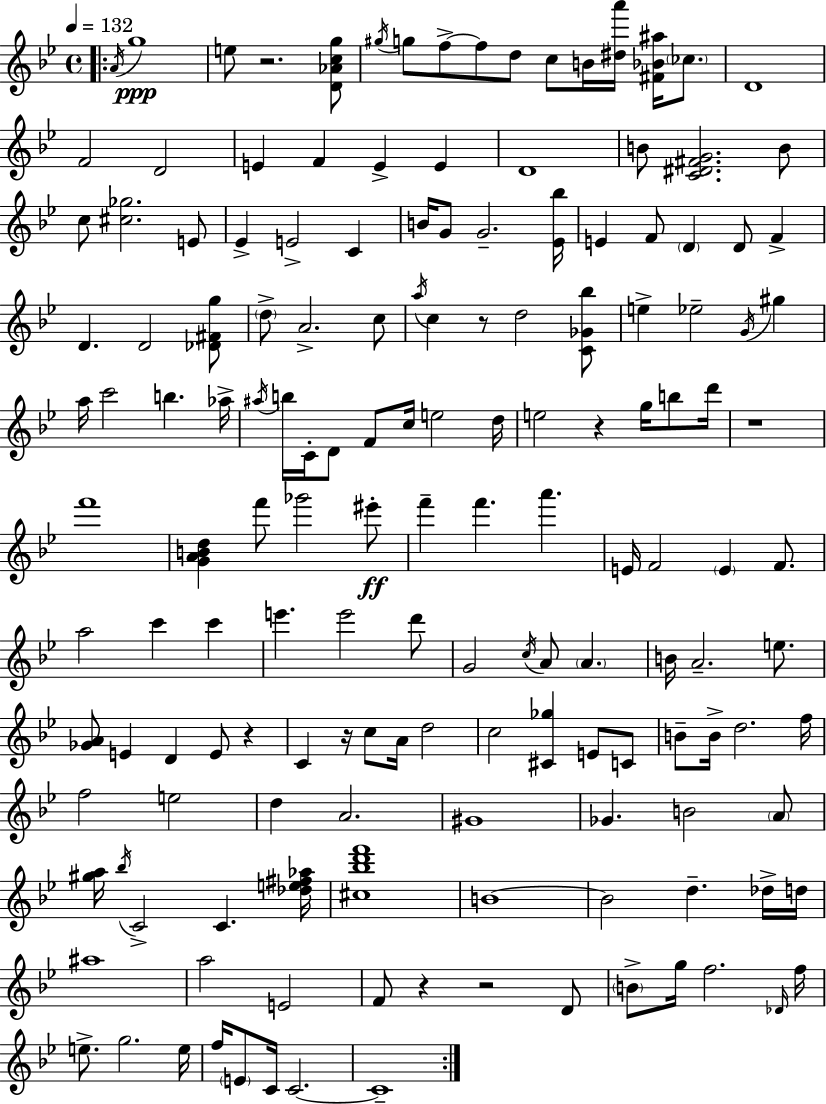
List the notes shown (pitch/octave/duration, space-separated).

{A4/s} G5/w E5/e R/h. [D4,Ab4,C5,G5]/e {G#5/s} G5/e F5/e F5/e D5/e C5/e B4/s [D#5,A6]/s [F#4,Bb4,A#5]/s Cb5/e. D4/w F4/h D4/h E4/q F4/q E4/q E4/q D4/w B4/e [C4,D#4,F#4,G4]/h. B4/e C5/e [C#5,Gb5]/h. E4/e Eb4/q E4/h C4/q B4/s G4/e G4/h. [Eb4,Bb5]/s E4/q F4/e D4/q D4/e F4/q D4/q. D4/h [Db4,F#4,G5]/e D5/e A4/h. C5/e {A5/s} C5/q R/e D5/h [C4,Gb4,Bb5]/e E5/q Eb5/h {G4/s} G#5/q A5/s C6/h B5/q. Ab5/s {A#5/s} B5/s C4/s D4/e F4/e C5/s E5/h D5/s E5/h R/q G5/s B5/e D6/s R/w F6/w [G4,A4,B4,D5]/q F6/e Gb6/h E#6/e F6/q F6/q. A6/q. E4/s F4/h E4/q F4/e. A5/h C6/q C6/q E6/q. E6/h D6/e G4/h {C5/s} A4/e A4/q. B4/s A4/h. E5/e. [Gb4,A4]/e E4/q D4/q E4/e R/q C4/q R/s C5/e A4/s D5/h C5/h [C#4,Gb5]/q E4/e C4/e B4/e B4/s D5/h. F5/s F5/h E5/h D5/q A4/h. G#4/w Gb4/q. B4/h A4/e [G#5,A5]/s {Bb5/s} C4/h C4/q. [Db5,E5,F#5,Ab5]/s [C#5,Bb5,D6,F6]/w B4/w B4/h D5/q. Db5/s D5/s A#5/w A5/h E4/h F4/e R/q R/h D4/e B4/e G5/s F5/h. {Db4/s} F5/s E5/e. G5/h. E5/s F5/s E4/e C4/s C4/h. C4/w